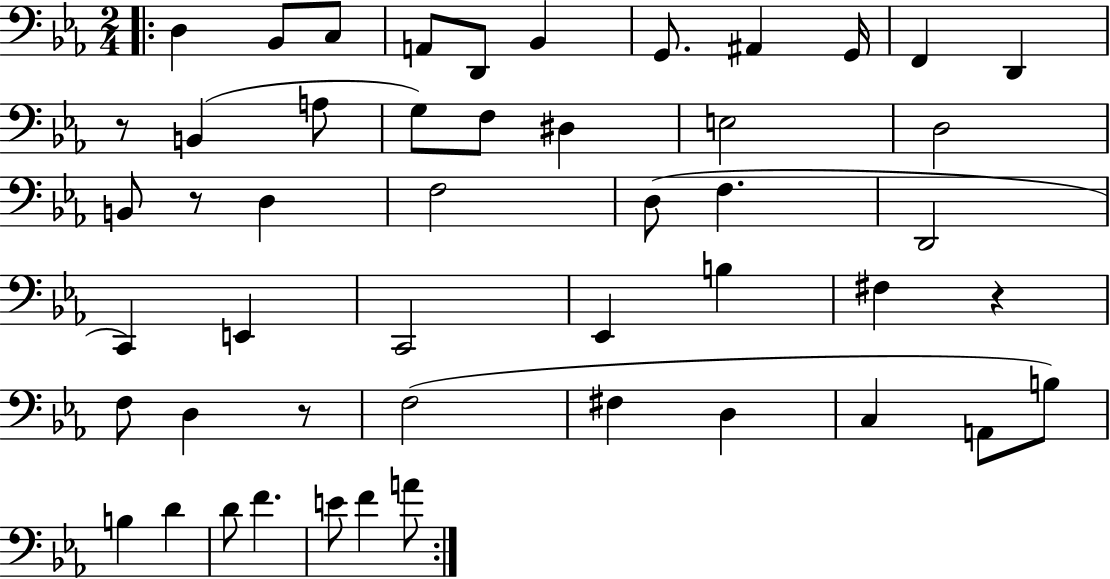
X:1
T:
M:2/4
L:1/8
K:Eb clef=bass
|: D,2 B,, C, | =A,, D,, B,,2 | G,,3/2 ^A,,2 G,,/2 | F,,2 D,,2 |
z (=B,,2 =A, | G,) F, ^D,2 | =E,4 | D,4 |
=B,, z D,2 | F,4 | (D, F,3 | D,,4 |
C,,2) =E,,2 | C,,4 | E,,2 =B,2 | ^F,2 z2 |
F, D,2 z | (F,4 | ^F,2 D,2 | C,2 =A,, =B,) |
=B,2 D2 | D F3 | =E F2 =A :|